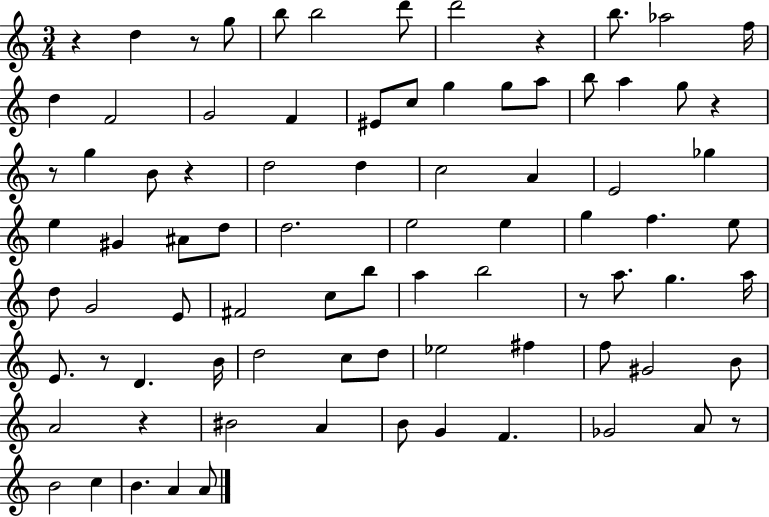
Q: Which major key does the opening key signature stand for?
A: C major